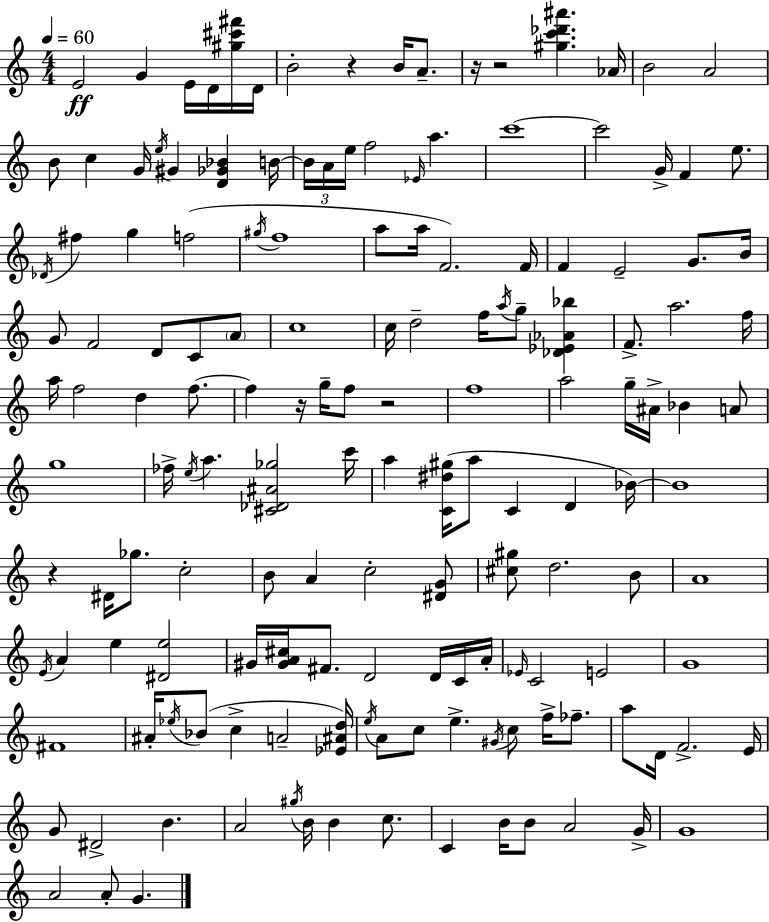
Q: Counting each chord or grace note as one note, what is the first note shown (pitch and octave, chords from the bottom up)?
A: E4